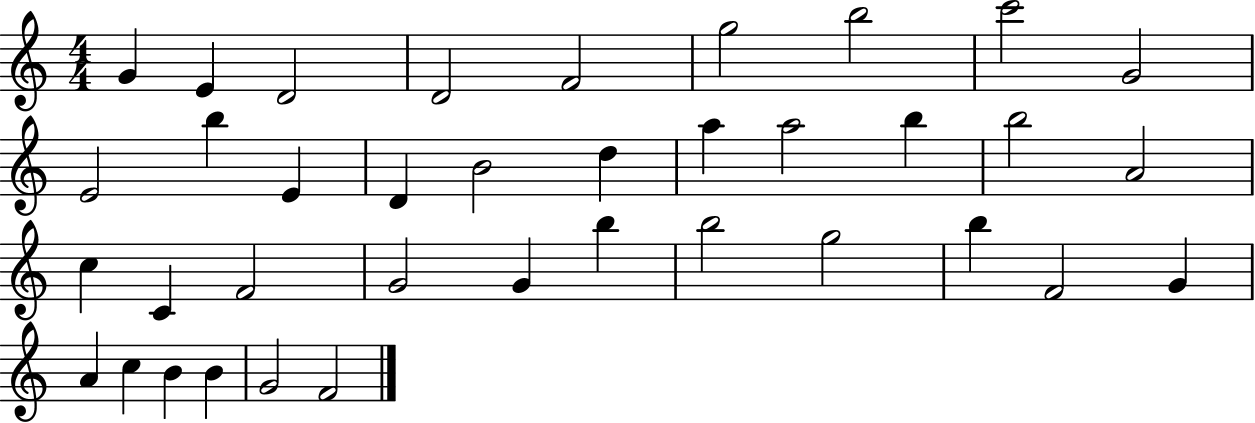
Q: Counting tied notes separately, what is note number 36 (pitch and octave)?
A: G4